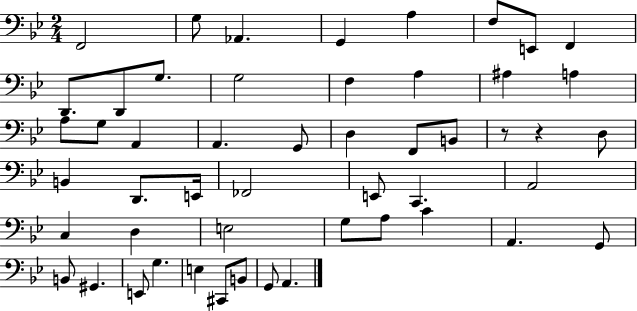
{
  \clef bass
  \numericTimeSignature
  \time 2/4
  \key bes \major
  f,2 | g8 aes,4. | g,4 a4 | f8 e,8 f,4 | \break d,8. d,8 g8. | g2 | f4 a4 | ais4 a4 | \break a8 g8 a,4 | a,4. g,8 | d4 f,8 b,8 | r8 r4 d8 | \break b,4 d,8. e,16 | fes,2 | e,8 c,4. | a,2 | \break c4 d4 | e2 | g8 a8 c'4 | a,4. g,8 | \break b,8 gis,4. | e,8 g4. | e4 cis,8 b,8 | g,8 a,4. | \break \bar "|."
}